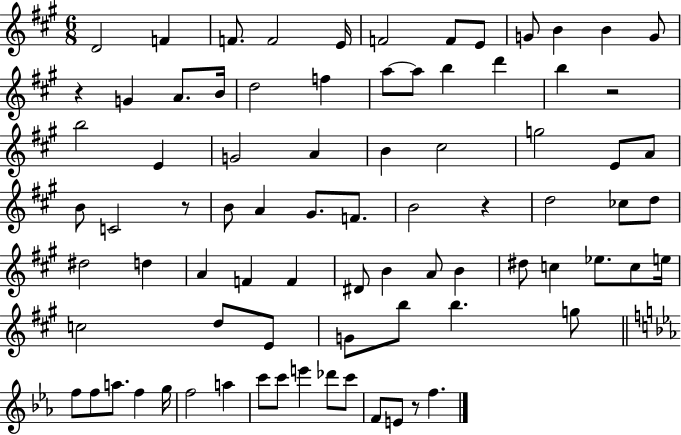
D4/h F4/q F4/e. F4/h E4/s F4/h F4/e E4/e G4/e B4/q B4/q G4/e R/q G4/q A4/e. B4/s D5/h F5/q A5/e A5/e B5/q D6/q B5/q R/h B5/h E4/q G4/h A4/q B4/q C#5/h G5/h E4/e A4/e B4/e C4/h R/e B4/e A4/q G#4/e. F4/e. B4/h R/q D5/h Cb5/e D5/e D#5/h D5/q A4/q F4/q F4/q D#4/e B4/q A4/e B4/q D#5/e C5/q Eb5/e. C5/e E5/s C5/h D5/e E4/e G4/e B5/e B5/q. G5/e F5/e F5/e A5/e. F5/q G5/s F5/h A5/q C6/e C6/e E6/q Db6/e C6/e F4/e E4/e R/e F5/q.